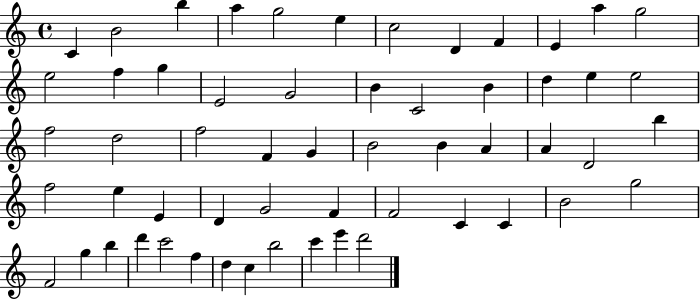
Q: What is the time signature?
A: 4/4